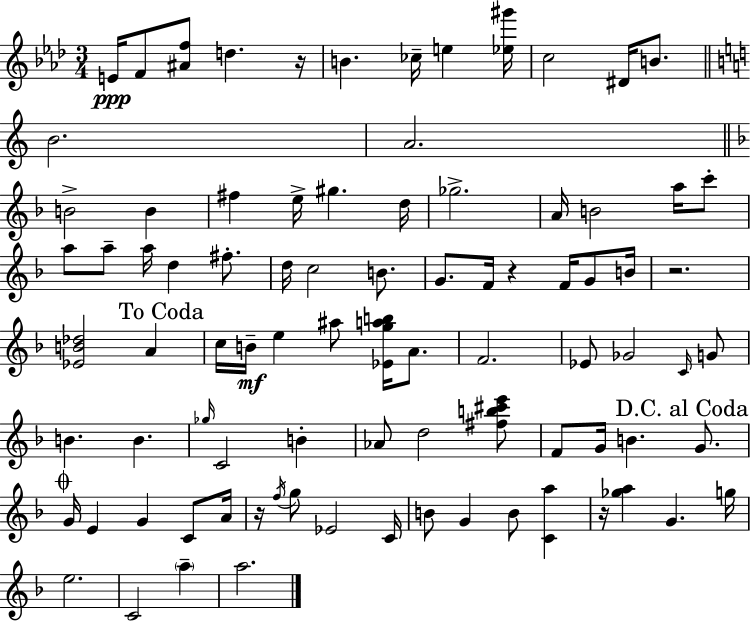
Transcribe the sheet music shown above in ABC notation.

X:1
T:
M:3/4
L:1/8
K:Fm
!ppp!=E/2 F [^Af] =d3 z/2 | =B3 !tenuto!_c/2 =e2 [_e^g']/2 | c4 ^D/2 =B3/2 ||
K:Am
B6 | A6 ||
K:F
!accent!=B4 =B2 | ^f2 !accent!e/2 ^g3 d/2 | !accent!_g6 | A/2 =B4 a/2 .c' |
a !tenuto!a a/2 d2 .^f3/2 | d/2 c4 =B3/2 | G3/2 F/2 z2 F/2 G =B/2 | z6 |
[_E=B_d]4 A2 "^To Coda"| c/2 !mf!!tenuto!=B/2 e2 ^a [_Eg=a=b]/2 =A3/2 | F6 | _E _G4 {C/2} =G |
=B3 =B3 | {_g/2} C4 .=B2 | _A d4 [^f=b^c'e'] | F G/2 =B3 G3/2 "^D.C. al Coda"|
!coda!G/2 E2 G2 C A/2 | z/2 {/f/2} g _E4 C/2 | =B G2 =B [Ca]2 | z/2 [_ga]2 =G3 =g/2 |
e6 | C4 !tenuto!a2 | a6 |]